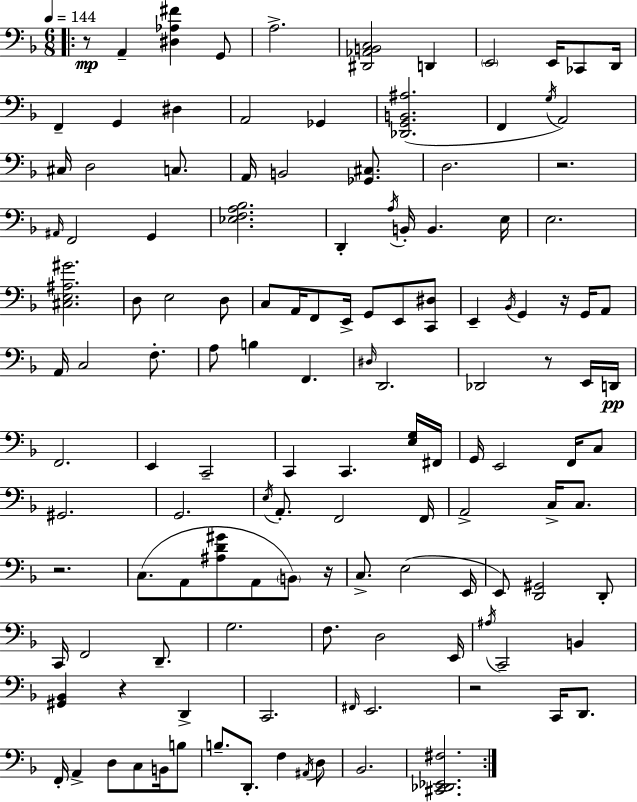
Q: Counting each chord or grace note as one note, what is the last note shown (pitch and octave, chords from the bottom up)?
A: [C#2,Db2,Eb2,F#3]